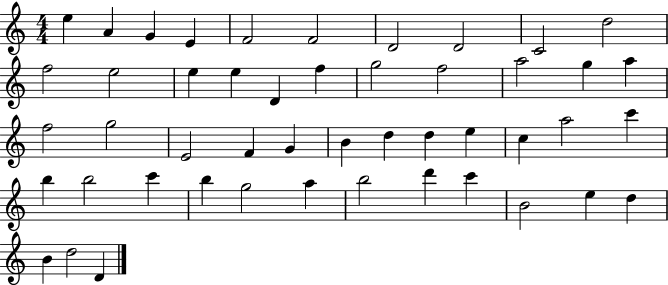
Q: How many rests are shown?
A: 0